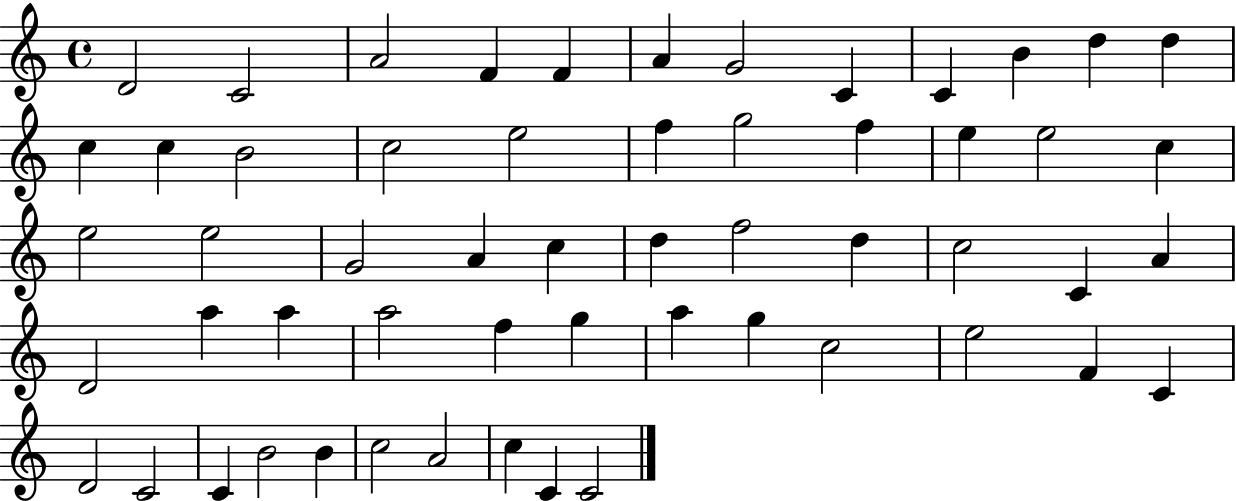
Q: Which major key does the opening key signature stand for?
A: C major